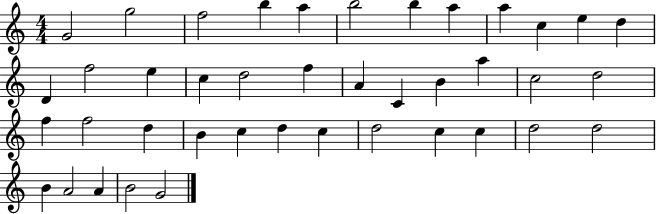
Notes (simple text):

G4/h G5/h F5/h B5/q A5/q B5/h B5/q A5/q A5/q C5/q E5/q D5/q D4/q F5/h E5/q C5/q D5/h F5/q A4/q C4/q B4/q A5/q C5/h D5/h F5/q F5/h D5/q B4/q C5/q D5/q C5/q D5/h C5/q C5/q D5/h D5/h B4/q A4/h A4/q B4/h G4/h